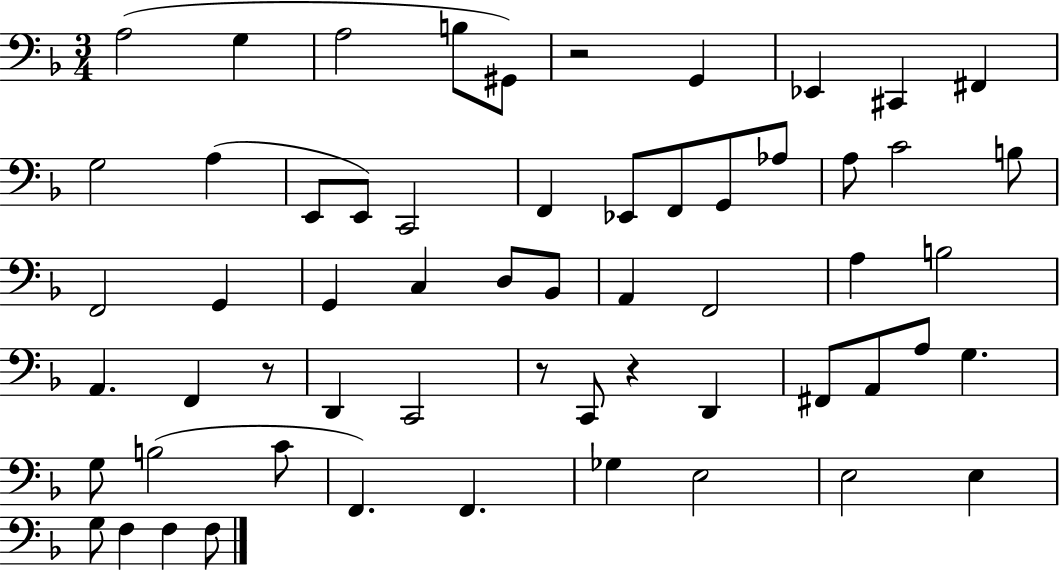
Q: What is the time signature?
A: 3/4